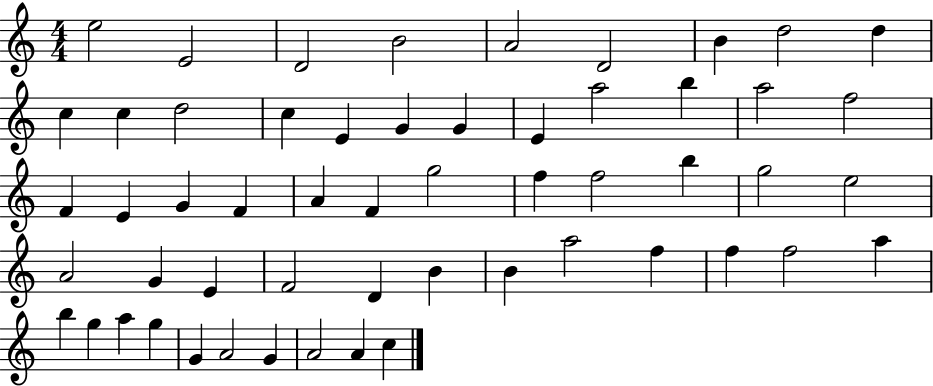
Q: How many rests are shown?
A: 0